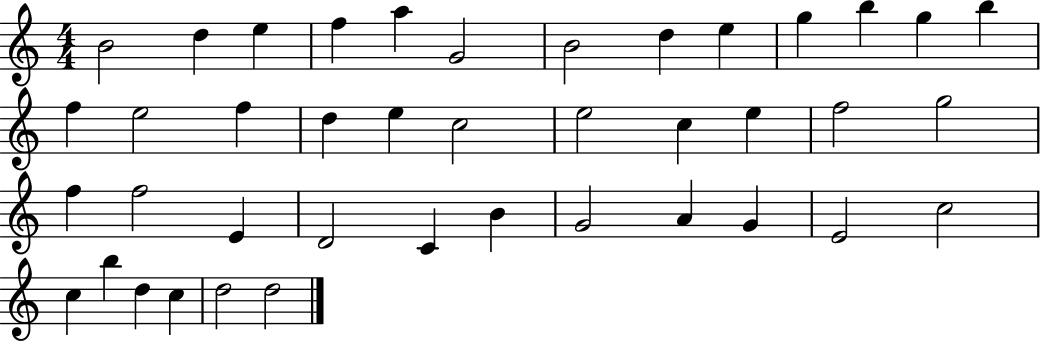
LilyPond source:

{
  \clef treble
  \numericTimeSignature
  \time 4/4
  \key c \major
  b'2 d''4 e''4 | f''4 a''4 g'2 | b'2 d''4 e''4 | g''4 b''4 g''4 b''4 | \break f''4 e''2 f''4 | d''4 e''4 c''2 | e''2 c''4 e''4 | f''2 g''2 | \break f''4 f''2 e'4 | d'2 c'4 b'4 | g'2 a'4 g'4 | e'2 c''2 | \break c''4 b''4 d''4 c''4 | d''2 d''2 | \bar "|."
}